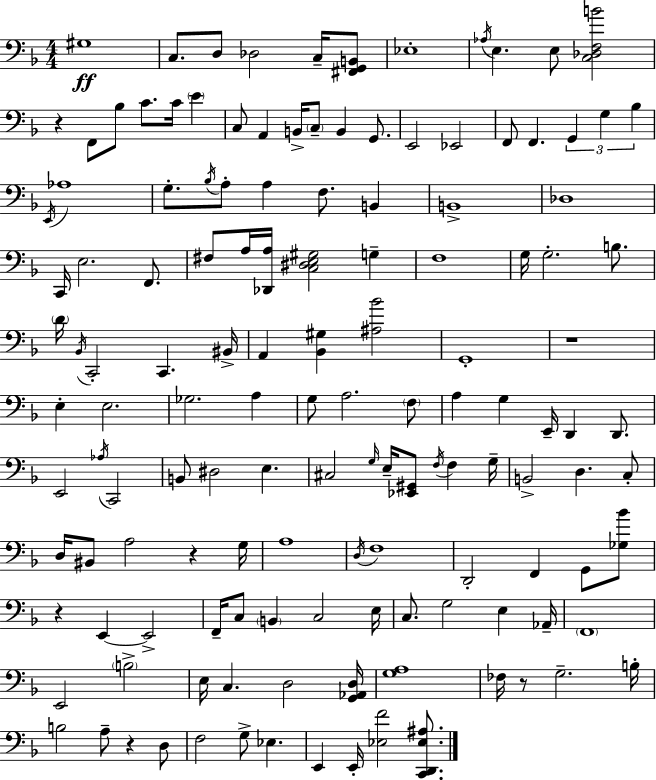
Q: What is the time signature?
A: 4/4